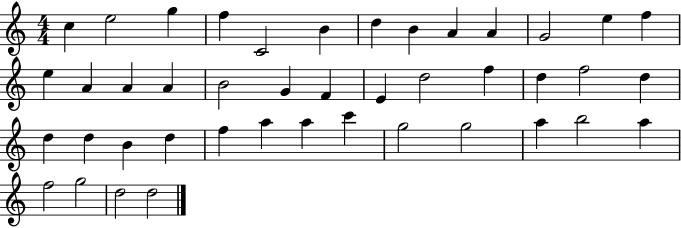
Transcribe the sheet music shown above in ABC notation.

X:1
T:
M:4/4
L:1/8
K:C
c2 e4 g2 | f2 C4 B2 | d2 B2 A2 A2 | G4 e2 f2 |
e2 A2 A2 A2 | B4 G2 F2 | E2 d4 f2 | d2 f4 d2 |
d2 d2 B2 d2 | f2 a2 a2 c'2 | g4 g4 | a2 b4 a2 |
f4 g4 | d4 d4 |]